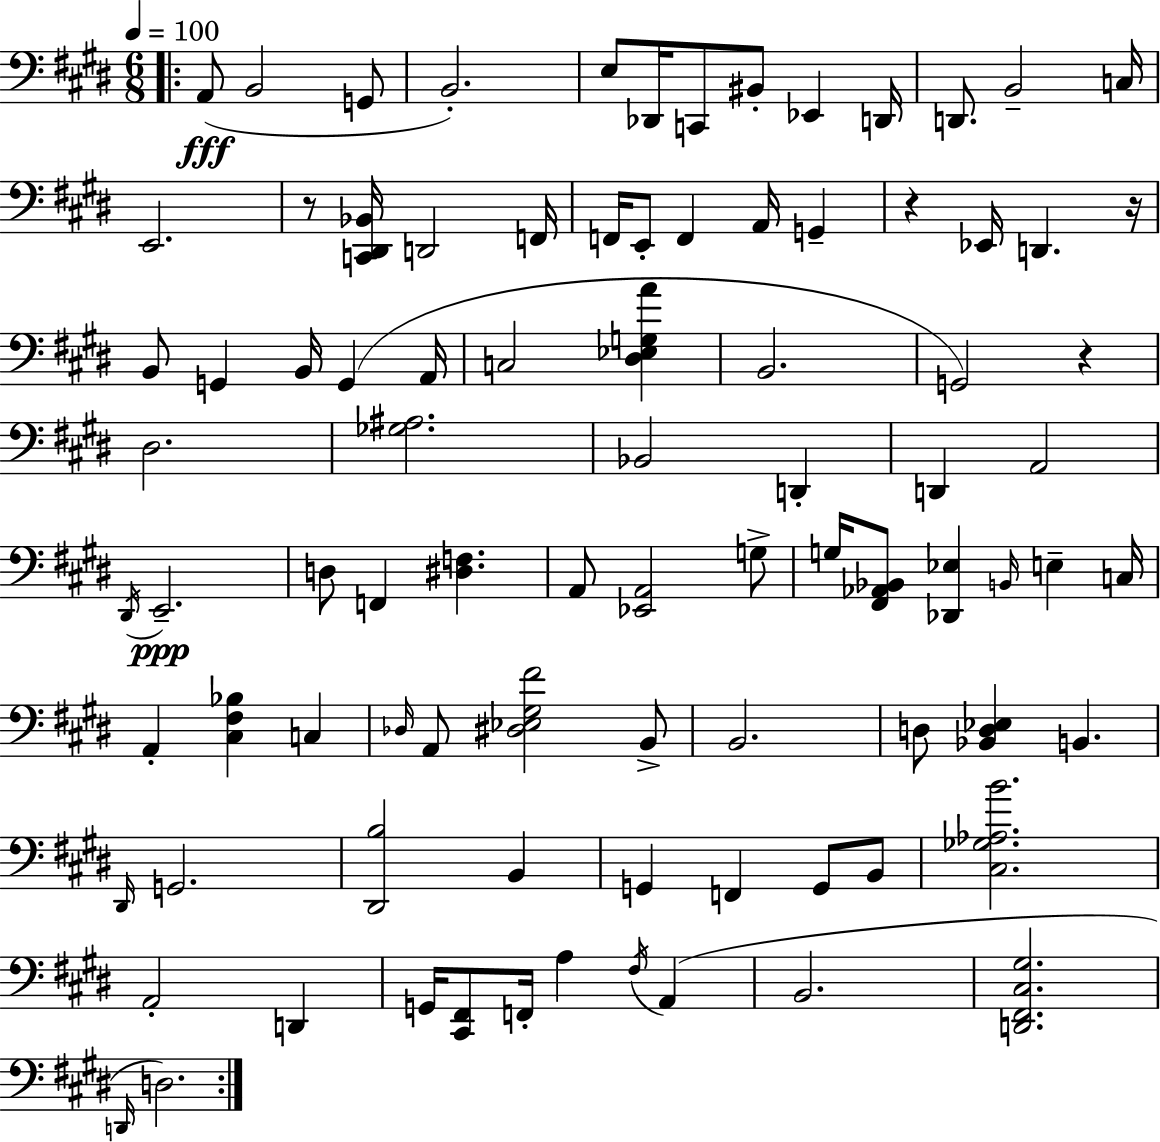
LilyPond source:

{
  \clef bass
  \numericTimeSignature
  \time 6/8
  \key e \major
  \tempo 4 = 100
  \repeat volta 2 { \bar ".|:" a,8(\fff b,2 g,8 | b,2.-.) | e8 des,16 c,8 bis,8-. ees,4 d,16 | d,8. b,2-- c16 | \break e,2. | r8 <c, dis, bes,>16 d,2 f,16 | f,16 e,8-. f,4 a,16 g,4-- | r4 ees,16 d,4. r16 | \break b,8 g,4 b,16 g,4( a,16 | c2 <dis ees g a'>4 | b,2. | g,2) r4 | \break dis2. | <ges ais>2. | bes,2 d,4-. | d,4 a,2 | \break \acciaccatura { dis,16 } e,2.--\ppp | d8 f,4 <dis f>4. | a,8 <ees, a,>2 g8-> | g16 <fis, aes, bes,>8 <des, ees>4 \grace { b,16 } e4-- c16 | \break a,4-. <cis fis bes>4 c4 | \grace { des16 } a,8 <dis ees gis fis'>2 b,8-> | b,2. | d8 <bes, d ees>4 b,4. | \break \grace { dis,16 } g,2. | <dis, b>2 b,4 | g,4 f,4 g,8 b,8 | <cis ges aes b'>2. | \break a,2-. d,4 | g,16 <cis, fis,>8 f,16-. a4 \acciaccatura { fis16 } a,4( | b,2. | <d, fis, cis gis>2. | \break \grace { d,16 } d2.) | }
}